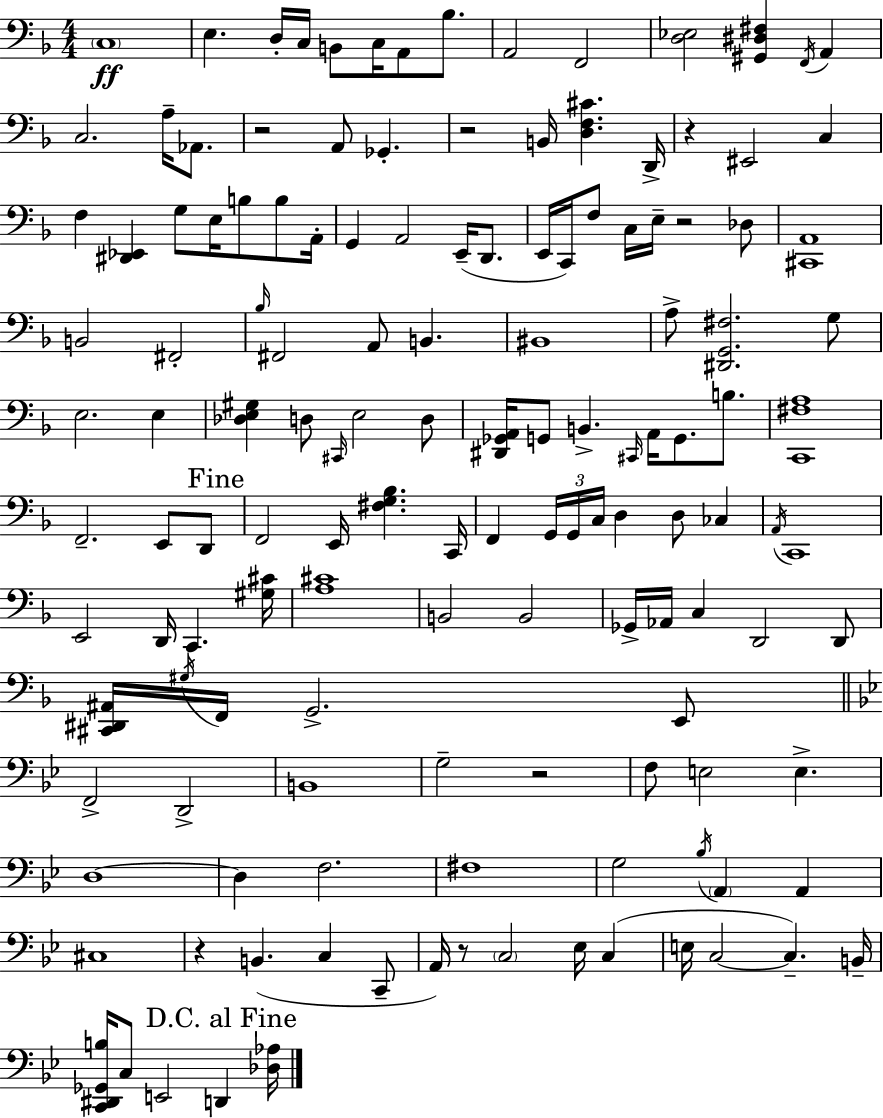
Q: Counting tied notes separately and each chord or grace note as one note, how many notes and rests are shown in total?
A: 139